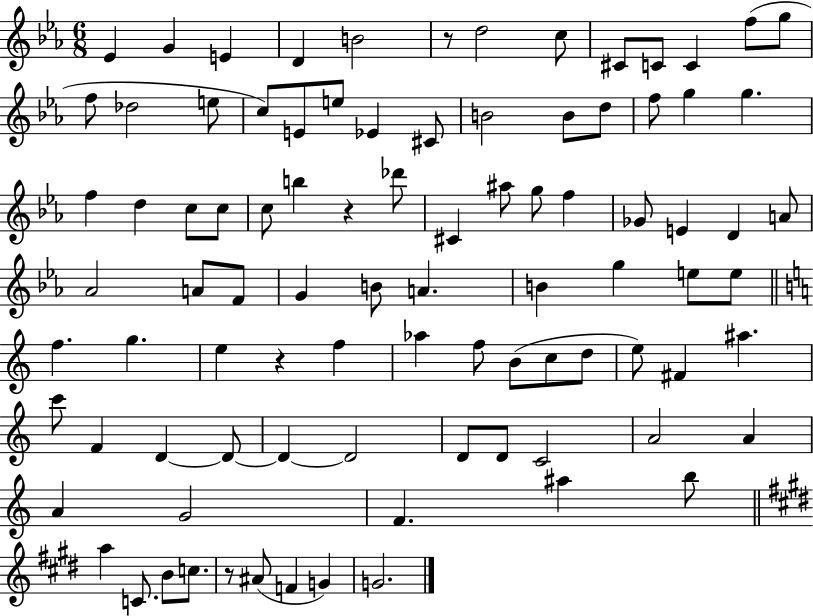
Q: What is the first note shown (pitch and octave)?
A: Eb4